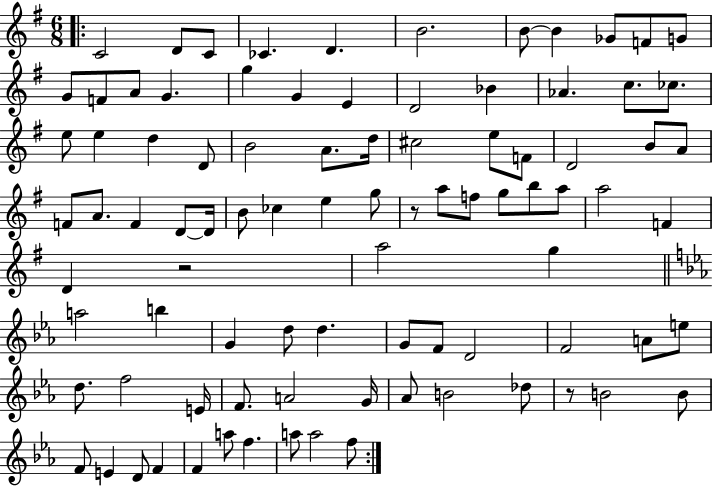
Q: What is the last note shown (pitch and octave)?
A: F5